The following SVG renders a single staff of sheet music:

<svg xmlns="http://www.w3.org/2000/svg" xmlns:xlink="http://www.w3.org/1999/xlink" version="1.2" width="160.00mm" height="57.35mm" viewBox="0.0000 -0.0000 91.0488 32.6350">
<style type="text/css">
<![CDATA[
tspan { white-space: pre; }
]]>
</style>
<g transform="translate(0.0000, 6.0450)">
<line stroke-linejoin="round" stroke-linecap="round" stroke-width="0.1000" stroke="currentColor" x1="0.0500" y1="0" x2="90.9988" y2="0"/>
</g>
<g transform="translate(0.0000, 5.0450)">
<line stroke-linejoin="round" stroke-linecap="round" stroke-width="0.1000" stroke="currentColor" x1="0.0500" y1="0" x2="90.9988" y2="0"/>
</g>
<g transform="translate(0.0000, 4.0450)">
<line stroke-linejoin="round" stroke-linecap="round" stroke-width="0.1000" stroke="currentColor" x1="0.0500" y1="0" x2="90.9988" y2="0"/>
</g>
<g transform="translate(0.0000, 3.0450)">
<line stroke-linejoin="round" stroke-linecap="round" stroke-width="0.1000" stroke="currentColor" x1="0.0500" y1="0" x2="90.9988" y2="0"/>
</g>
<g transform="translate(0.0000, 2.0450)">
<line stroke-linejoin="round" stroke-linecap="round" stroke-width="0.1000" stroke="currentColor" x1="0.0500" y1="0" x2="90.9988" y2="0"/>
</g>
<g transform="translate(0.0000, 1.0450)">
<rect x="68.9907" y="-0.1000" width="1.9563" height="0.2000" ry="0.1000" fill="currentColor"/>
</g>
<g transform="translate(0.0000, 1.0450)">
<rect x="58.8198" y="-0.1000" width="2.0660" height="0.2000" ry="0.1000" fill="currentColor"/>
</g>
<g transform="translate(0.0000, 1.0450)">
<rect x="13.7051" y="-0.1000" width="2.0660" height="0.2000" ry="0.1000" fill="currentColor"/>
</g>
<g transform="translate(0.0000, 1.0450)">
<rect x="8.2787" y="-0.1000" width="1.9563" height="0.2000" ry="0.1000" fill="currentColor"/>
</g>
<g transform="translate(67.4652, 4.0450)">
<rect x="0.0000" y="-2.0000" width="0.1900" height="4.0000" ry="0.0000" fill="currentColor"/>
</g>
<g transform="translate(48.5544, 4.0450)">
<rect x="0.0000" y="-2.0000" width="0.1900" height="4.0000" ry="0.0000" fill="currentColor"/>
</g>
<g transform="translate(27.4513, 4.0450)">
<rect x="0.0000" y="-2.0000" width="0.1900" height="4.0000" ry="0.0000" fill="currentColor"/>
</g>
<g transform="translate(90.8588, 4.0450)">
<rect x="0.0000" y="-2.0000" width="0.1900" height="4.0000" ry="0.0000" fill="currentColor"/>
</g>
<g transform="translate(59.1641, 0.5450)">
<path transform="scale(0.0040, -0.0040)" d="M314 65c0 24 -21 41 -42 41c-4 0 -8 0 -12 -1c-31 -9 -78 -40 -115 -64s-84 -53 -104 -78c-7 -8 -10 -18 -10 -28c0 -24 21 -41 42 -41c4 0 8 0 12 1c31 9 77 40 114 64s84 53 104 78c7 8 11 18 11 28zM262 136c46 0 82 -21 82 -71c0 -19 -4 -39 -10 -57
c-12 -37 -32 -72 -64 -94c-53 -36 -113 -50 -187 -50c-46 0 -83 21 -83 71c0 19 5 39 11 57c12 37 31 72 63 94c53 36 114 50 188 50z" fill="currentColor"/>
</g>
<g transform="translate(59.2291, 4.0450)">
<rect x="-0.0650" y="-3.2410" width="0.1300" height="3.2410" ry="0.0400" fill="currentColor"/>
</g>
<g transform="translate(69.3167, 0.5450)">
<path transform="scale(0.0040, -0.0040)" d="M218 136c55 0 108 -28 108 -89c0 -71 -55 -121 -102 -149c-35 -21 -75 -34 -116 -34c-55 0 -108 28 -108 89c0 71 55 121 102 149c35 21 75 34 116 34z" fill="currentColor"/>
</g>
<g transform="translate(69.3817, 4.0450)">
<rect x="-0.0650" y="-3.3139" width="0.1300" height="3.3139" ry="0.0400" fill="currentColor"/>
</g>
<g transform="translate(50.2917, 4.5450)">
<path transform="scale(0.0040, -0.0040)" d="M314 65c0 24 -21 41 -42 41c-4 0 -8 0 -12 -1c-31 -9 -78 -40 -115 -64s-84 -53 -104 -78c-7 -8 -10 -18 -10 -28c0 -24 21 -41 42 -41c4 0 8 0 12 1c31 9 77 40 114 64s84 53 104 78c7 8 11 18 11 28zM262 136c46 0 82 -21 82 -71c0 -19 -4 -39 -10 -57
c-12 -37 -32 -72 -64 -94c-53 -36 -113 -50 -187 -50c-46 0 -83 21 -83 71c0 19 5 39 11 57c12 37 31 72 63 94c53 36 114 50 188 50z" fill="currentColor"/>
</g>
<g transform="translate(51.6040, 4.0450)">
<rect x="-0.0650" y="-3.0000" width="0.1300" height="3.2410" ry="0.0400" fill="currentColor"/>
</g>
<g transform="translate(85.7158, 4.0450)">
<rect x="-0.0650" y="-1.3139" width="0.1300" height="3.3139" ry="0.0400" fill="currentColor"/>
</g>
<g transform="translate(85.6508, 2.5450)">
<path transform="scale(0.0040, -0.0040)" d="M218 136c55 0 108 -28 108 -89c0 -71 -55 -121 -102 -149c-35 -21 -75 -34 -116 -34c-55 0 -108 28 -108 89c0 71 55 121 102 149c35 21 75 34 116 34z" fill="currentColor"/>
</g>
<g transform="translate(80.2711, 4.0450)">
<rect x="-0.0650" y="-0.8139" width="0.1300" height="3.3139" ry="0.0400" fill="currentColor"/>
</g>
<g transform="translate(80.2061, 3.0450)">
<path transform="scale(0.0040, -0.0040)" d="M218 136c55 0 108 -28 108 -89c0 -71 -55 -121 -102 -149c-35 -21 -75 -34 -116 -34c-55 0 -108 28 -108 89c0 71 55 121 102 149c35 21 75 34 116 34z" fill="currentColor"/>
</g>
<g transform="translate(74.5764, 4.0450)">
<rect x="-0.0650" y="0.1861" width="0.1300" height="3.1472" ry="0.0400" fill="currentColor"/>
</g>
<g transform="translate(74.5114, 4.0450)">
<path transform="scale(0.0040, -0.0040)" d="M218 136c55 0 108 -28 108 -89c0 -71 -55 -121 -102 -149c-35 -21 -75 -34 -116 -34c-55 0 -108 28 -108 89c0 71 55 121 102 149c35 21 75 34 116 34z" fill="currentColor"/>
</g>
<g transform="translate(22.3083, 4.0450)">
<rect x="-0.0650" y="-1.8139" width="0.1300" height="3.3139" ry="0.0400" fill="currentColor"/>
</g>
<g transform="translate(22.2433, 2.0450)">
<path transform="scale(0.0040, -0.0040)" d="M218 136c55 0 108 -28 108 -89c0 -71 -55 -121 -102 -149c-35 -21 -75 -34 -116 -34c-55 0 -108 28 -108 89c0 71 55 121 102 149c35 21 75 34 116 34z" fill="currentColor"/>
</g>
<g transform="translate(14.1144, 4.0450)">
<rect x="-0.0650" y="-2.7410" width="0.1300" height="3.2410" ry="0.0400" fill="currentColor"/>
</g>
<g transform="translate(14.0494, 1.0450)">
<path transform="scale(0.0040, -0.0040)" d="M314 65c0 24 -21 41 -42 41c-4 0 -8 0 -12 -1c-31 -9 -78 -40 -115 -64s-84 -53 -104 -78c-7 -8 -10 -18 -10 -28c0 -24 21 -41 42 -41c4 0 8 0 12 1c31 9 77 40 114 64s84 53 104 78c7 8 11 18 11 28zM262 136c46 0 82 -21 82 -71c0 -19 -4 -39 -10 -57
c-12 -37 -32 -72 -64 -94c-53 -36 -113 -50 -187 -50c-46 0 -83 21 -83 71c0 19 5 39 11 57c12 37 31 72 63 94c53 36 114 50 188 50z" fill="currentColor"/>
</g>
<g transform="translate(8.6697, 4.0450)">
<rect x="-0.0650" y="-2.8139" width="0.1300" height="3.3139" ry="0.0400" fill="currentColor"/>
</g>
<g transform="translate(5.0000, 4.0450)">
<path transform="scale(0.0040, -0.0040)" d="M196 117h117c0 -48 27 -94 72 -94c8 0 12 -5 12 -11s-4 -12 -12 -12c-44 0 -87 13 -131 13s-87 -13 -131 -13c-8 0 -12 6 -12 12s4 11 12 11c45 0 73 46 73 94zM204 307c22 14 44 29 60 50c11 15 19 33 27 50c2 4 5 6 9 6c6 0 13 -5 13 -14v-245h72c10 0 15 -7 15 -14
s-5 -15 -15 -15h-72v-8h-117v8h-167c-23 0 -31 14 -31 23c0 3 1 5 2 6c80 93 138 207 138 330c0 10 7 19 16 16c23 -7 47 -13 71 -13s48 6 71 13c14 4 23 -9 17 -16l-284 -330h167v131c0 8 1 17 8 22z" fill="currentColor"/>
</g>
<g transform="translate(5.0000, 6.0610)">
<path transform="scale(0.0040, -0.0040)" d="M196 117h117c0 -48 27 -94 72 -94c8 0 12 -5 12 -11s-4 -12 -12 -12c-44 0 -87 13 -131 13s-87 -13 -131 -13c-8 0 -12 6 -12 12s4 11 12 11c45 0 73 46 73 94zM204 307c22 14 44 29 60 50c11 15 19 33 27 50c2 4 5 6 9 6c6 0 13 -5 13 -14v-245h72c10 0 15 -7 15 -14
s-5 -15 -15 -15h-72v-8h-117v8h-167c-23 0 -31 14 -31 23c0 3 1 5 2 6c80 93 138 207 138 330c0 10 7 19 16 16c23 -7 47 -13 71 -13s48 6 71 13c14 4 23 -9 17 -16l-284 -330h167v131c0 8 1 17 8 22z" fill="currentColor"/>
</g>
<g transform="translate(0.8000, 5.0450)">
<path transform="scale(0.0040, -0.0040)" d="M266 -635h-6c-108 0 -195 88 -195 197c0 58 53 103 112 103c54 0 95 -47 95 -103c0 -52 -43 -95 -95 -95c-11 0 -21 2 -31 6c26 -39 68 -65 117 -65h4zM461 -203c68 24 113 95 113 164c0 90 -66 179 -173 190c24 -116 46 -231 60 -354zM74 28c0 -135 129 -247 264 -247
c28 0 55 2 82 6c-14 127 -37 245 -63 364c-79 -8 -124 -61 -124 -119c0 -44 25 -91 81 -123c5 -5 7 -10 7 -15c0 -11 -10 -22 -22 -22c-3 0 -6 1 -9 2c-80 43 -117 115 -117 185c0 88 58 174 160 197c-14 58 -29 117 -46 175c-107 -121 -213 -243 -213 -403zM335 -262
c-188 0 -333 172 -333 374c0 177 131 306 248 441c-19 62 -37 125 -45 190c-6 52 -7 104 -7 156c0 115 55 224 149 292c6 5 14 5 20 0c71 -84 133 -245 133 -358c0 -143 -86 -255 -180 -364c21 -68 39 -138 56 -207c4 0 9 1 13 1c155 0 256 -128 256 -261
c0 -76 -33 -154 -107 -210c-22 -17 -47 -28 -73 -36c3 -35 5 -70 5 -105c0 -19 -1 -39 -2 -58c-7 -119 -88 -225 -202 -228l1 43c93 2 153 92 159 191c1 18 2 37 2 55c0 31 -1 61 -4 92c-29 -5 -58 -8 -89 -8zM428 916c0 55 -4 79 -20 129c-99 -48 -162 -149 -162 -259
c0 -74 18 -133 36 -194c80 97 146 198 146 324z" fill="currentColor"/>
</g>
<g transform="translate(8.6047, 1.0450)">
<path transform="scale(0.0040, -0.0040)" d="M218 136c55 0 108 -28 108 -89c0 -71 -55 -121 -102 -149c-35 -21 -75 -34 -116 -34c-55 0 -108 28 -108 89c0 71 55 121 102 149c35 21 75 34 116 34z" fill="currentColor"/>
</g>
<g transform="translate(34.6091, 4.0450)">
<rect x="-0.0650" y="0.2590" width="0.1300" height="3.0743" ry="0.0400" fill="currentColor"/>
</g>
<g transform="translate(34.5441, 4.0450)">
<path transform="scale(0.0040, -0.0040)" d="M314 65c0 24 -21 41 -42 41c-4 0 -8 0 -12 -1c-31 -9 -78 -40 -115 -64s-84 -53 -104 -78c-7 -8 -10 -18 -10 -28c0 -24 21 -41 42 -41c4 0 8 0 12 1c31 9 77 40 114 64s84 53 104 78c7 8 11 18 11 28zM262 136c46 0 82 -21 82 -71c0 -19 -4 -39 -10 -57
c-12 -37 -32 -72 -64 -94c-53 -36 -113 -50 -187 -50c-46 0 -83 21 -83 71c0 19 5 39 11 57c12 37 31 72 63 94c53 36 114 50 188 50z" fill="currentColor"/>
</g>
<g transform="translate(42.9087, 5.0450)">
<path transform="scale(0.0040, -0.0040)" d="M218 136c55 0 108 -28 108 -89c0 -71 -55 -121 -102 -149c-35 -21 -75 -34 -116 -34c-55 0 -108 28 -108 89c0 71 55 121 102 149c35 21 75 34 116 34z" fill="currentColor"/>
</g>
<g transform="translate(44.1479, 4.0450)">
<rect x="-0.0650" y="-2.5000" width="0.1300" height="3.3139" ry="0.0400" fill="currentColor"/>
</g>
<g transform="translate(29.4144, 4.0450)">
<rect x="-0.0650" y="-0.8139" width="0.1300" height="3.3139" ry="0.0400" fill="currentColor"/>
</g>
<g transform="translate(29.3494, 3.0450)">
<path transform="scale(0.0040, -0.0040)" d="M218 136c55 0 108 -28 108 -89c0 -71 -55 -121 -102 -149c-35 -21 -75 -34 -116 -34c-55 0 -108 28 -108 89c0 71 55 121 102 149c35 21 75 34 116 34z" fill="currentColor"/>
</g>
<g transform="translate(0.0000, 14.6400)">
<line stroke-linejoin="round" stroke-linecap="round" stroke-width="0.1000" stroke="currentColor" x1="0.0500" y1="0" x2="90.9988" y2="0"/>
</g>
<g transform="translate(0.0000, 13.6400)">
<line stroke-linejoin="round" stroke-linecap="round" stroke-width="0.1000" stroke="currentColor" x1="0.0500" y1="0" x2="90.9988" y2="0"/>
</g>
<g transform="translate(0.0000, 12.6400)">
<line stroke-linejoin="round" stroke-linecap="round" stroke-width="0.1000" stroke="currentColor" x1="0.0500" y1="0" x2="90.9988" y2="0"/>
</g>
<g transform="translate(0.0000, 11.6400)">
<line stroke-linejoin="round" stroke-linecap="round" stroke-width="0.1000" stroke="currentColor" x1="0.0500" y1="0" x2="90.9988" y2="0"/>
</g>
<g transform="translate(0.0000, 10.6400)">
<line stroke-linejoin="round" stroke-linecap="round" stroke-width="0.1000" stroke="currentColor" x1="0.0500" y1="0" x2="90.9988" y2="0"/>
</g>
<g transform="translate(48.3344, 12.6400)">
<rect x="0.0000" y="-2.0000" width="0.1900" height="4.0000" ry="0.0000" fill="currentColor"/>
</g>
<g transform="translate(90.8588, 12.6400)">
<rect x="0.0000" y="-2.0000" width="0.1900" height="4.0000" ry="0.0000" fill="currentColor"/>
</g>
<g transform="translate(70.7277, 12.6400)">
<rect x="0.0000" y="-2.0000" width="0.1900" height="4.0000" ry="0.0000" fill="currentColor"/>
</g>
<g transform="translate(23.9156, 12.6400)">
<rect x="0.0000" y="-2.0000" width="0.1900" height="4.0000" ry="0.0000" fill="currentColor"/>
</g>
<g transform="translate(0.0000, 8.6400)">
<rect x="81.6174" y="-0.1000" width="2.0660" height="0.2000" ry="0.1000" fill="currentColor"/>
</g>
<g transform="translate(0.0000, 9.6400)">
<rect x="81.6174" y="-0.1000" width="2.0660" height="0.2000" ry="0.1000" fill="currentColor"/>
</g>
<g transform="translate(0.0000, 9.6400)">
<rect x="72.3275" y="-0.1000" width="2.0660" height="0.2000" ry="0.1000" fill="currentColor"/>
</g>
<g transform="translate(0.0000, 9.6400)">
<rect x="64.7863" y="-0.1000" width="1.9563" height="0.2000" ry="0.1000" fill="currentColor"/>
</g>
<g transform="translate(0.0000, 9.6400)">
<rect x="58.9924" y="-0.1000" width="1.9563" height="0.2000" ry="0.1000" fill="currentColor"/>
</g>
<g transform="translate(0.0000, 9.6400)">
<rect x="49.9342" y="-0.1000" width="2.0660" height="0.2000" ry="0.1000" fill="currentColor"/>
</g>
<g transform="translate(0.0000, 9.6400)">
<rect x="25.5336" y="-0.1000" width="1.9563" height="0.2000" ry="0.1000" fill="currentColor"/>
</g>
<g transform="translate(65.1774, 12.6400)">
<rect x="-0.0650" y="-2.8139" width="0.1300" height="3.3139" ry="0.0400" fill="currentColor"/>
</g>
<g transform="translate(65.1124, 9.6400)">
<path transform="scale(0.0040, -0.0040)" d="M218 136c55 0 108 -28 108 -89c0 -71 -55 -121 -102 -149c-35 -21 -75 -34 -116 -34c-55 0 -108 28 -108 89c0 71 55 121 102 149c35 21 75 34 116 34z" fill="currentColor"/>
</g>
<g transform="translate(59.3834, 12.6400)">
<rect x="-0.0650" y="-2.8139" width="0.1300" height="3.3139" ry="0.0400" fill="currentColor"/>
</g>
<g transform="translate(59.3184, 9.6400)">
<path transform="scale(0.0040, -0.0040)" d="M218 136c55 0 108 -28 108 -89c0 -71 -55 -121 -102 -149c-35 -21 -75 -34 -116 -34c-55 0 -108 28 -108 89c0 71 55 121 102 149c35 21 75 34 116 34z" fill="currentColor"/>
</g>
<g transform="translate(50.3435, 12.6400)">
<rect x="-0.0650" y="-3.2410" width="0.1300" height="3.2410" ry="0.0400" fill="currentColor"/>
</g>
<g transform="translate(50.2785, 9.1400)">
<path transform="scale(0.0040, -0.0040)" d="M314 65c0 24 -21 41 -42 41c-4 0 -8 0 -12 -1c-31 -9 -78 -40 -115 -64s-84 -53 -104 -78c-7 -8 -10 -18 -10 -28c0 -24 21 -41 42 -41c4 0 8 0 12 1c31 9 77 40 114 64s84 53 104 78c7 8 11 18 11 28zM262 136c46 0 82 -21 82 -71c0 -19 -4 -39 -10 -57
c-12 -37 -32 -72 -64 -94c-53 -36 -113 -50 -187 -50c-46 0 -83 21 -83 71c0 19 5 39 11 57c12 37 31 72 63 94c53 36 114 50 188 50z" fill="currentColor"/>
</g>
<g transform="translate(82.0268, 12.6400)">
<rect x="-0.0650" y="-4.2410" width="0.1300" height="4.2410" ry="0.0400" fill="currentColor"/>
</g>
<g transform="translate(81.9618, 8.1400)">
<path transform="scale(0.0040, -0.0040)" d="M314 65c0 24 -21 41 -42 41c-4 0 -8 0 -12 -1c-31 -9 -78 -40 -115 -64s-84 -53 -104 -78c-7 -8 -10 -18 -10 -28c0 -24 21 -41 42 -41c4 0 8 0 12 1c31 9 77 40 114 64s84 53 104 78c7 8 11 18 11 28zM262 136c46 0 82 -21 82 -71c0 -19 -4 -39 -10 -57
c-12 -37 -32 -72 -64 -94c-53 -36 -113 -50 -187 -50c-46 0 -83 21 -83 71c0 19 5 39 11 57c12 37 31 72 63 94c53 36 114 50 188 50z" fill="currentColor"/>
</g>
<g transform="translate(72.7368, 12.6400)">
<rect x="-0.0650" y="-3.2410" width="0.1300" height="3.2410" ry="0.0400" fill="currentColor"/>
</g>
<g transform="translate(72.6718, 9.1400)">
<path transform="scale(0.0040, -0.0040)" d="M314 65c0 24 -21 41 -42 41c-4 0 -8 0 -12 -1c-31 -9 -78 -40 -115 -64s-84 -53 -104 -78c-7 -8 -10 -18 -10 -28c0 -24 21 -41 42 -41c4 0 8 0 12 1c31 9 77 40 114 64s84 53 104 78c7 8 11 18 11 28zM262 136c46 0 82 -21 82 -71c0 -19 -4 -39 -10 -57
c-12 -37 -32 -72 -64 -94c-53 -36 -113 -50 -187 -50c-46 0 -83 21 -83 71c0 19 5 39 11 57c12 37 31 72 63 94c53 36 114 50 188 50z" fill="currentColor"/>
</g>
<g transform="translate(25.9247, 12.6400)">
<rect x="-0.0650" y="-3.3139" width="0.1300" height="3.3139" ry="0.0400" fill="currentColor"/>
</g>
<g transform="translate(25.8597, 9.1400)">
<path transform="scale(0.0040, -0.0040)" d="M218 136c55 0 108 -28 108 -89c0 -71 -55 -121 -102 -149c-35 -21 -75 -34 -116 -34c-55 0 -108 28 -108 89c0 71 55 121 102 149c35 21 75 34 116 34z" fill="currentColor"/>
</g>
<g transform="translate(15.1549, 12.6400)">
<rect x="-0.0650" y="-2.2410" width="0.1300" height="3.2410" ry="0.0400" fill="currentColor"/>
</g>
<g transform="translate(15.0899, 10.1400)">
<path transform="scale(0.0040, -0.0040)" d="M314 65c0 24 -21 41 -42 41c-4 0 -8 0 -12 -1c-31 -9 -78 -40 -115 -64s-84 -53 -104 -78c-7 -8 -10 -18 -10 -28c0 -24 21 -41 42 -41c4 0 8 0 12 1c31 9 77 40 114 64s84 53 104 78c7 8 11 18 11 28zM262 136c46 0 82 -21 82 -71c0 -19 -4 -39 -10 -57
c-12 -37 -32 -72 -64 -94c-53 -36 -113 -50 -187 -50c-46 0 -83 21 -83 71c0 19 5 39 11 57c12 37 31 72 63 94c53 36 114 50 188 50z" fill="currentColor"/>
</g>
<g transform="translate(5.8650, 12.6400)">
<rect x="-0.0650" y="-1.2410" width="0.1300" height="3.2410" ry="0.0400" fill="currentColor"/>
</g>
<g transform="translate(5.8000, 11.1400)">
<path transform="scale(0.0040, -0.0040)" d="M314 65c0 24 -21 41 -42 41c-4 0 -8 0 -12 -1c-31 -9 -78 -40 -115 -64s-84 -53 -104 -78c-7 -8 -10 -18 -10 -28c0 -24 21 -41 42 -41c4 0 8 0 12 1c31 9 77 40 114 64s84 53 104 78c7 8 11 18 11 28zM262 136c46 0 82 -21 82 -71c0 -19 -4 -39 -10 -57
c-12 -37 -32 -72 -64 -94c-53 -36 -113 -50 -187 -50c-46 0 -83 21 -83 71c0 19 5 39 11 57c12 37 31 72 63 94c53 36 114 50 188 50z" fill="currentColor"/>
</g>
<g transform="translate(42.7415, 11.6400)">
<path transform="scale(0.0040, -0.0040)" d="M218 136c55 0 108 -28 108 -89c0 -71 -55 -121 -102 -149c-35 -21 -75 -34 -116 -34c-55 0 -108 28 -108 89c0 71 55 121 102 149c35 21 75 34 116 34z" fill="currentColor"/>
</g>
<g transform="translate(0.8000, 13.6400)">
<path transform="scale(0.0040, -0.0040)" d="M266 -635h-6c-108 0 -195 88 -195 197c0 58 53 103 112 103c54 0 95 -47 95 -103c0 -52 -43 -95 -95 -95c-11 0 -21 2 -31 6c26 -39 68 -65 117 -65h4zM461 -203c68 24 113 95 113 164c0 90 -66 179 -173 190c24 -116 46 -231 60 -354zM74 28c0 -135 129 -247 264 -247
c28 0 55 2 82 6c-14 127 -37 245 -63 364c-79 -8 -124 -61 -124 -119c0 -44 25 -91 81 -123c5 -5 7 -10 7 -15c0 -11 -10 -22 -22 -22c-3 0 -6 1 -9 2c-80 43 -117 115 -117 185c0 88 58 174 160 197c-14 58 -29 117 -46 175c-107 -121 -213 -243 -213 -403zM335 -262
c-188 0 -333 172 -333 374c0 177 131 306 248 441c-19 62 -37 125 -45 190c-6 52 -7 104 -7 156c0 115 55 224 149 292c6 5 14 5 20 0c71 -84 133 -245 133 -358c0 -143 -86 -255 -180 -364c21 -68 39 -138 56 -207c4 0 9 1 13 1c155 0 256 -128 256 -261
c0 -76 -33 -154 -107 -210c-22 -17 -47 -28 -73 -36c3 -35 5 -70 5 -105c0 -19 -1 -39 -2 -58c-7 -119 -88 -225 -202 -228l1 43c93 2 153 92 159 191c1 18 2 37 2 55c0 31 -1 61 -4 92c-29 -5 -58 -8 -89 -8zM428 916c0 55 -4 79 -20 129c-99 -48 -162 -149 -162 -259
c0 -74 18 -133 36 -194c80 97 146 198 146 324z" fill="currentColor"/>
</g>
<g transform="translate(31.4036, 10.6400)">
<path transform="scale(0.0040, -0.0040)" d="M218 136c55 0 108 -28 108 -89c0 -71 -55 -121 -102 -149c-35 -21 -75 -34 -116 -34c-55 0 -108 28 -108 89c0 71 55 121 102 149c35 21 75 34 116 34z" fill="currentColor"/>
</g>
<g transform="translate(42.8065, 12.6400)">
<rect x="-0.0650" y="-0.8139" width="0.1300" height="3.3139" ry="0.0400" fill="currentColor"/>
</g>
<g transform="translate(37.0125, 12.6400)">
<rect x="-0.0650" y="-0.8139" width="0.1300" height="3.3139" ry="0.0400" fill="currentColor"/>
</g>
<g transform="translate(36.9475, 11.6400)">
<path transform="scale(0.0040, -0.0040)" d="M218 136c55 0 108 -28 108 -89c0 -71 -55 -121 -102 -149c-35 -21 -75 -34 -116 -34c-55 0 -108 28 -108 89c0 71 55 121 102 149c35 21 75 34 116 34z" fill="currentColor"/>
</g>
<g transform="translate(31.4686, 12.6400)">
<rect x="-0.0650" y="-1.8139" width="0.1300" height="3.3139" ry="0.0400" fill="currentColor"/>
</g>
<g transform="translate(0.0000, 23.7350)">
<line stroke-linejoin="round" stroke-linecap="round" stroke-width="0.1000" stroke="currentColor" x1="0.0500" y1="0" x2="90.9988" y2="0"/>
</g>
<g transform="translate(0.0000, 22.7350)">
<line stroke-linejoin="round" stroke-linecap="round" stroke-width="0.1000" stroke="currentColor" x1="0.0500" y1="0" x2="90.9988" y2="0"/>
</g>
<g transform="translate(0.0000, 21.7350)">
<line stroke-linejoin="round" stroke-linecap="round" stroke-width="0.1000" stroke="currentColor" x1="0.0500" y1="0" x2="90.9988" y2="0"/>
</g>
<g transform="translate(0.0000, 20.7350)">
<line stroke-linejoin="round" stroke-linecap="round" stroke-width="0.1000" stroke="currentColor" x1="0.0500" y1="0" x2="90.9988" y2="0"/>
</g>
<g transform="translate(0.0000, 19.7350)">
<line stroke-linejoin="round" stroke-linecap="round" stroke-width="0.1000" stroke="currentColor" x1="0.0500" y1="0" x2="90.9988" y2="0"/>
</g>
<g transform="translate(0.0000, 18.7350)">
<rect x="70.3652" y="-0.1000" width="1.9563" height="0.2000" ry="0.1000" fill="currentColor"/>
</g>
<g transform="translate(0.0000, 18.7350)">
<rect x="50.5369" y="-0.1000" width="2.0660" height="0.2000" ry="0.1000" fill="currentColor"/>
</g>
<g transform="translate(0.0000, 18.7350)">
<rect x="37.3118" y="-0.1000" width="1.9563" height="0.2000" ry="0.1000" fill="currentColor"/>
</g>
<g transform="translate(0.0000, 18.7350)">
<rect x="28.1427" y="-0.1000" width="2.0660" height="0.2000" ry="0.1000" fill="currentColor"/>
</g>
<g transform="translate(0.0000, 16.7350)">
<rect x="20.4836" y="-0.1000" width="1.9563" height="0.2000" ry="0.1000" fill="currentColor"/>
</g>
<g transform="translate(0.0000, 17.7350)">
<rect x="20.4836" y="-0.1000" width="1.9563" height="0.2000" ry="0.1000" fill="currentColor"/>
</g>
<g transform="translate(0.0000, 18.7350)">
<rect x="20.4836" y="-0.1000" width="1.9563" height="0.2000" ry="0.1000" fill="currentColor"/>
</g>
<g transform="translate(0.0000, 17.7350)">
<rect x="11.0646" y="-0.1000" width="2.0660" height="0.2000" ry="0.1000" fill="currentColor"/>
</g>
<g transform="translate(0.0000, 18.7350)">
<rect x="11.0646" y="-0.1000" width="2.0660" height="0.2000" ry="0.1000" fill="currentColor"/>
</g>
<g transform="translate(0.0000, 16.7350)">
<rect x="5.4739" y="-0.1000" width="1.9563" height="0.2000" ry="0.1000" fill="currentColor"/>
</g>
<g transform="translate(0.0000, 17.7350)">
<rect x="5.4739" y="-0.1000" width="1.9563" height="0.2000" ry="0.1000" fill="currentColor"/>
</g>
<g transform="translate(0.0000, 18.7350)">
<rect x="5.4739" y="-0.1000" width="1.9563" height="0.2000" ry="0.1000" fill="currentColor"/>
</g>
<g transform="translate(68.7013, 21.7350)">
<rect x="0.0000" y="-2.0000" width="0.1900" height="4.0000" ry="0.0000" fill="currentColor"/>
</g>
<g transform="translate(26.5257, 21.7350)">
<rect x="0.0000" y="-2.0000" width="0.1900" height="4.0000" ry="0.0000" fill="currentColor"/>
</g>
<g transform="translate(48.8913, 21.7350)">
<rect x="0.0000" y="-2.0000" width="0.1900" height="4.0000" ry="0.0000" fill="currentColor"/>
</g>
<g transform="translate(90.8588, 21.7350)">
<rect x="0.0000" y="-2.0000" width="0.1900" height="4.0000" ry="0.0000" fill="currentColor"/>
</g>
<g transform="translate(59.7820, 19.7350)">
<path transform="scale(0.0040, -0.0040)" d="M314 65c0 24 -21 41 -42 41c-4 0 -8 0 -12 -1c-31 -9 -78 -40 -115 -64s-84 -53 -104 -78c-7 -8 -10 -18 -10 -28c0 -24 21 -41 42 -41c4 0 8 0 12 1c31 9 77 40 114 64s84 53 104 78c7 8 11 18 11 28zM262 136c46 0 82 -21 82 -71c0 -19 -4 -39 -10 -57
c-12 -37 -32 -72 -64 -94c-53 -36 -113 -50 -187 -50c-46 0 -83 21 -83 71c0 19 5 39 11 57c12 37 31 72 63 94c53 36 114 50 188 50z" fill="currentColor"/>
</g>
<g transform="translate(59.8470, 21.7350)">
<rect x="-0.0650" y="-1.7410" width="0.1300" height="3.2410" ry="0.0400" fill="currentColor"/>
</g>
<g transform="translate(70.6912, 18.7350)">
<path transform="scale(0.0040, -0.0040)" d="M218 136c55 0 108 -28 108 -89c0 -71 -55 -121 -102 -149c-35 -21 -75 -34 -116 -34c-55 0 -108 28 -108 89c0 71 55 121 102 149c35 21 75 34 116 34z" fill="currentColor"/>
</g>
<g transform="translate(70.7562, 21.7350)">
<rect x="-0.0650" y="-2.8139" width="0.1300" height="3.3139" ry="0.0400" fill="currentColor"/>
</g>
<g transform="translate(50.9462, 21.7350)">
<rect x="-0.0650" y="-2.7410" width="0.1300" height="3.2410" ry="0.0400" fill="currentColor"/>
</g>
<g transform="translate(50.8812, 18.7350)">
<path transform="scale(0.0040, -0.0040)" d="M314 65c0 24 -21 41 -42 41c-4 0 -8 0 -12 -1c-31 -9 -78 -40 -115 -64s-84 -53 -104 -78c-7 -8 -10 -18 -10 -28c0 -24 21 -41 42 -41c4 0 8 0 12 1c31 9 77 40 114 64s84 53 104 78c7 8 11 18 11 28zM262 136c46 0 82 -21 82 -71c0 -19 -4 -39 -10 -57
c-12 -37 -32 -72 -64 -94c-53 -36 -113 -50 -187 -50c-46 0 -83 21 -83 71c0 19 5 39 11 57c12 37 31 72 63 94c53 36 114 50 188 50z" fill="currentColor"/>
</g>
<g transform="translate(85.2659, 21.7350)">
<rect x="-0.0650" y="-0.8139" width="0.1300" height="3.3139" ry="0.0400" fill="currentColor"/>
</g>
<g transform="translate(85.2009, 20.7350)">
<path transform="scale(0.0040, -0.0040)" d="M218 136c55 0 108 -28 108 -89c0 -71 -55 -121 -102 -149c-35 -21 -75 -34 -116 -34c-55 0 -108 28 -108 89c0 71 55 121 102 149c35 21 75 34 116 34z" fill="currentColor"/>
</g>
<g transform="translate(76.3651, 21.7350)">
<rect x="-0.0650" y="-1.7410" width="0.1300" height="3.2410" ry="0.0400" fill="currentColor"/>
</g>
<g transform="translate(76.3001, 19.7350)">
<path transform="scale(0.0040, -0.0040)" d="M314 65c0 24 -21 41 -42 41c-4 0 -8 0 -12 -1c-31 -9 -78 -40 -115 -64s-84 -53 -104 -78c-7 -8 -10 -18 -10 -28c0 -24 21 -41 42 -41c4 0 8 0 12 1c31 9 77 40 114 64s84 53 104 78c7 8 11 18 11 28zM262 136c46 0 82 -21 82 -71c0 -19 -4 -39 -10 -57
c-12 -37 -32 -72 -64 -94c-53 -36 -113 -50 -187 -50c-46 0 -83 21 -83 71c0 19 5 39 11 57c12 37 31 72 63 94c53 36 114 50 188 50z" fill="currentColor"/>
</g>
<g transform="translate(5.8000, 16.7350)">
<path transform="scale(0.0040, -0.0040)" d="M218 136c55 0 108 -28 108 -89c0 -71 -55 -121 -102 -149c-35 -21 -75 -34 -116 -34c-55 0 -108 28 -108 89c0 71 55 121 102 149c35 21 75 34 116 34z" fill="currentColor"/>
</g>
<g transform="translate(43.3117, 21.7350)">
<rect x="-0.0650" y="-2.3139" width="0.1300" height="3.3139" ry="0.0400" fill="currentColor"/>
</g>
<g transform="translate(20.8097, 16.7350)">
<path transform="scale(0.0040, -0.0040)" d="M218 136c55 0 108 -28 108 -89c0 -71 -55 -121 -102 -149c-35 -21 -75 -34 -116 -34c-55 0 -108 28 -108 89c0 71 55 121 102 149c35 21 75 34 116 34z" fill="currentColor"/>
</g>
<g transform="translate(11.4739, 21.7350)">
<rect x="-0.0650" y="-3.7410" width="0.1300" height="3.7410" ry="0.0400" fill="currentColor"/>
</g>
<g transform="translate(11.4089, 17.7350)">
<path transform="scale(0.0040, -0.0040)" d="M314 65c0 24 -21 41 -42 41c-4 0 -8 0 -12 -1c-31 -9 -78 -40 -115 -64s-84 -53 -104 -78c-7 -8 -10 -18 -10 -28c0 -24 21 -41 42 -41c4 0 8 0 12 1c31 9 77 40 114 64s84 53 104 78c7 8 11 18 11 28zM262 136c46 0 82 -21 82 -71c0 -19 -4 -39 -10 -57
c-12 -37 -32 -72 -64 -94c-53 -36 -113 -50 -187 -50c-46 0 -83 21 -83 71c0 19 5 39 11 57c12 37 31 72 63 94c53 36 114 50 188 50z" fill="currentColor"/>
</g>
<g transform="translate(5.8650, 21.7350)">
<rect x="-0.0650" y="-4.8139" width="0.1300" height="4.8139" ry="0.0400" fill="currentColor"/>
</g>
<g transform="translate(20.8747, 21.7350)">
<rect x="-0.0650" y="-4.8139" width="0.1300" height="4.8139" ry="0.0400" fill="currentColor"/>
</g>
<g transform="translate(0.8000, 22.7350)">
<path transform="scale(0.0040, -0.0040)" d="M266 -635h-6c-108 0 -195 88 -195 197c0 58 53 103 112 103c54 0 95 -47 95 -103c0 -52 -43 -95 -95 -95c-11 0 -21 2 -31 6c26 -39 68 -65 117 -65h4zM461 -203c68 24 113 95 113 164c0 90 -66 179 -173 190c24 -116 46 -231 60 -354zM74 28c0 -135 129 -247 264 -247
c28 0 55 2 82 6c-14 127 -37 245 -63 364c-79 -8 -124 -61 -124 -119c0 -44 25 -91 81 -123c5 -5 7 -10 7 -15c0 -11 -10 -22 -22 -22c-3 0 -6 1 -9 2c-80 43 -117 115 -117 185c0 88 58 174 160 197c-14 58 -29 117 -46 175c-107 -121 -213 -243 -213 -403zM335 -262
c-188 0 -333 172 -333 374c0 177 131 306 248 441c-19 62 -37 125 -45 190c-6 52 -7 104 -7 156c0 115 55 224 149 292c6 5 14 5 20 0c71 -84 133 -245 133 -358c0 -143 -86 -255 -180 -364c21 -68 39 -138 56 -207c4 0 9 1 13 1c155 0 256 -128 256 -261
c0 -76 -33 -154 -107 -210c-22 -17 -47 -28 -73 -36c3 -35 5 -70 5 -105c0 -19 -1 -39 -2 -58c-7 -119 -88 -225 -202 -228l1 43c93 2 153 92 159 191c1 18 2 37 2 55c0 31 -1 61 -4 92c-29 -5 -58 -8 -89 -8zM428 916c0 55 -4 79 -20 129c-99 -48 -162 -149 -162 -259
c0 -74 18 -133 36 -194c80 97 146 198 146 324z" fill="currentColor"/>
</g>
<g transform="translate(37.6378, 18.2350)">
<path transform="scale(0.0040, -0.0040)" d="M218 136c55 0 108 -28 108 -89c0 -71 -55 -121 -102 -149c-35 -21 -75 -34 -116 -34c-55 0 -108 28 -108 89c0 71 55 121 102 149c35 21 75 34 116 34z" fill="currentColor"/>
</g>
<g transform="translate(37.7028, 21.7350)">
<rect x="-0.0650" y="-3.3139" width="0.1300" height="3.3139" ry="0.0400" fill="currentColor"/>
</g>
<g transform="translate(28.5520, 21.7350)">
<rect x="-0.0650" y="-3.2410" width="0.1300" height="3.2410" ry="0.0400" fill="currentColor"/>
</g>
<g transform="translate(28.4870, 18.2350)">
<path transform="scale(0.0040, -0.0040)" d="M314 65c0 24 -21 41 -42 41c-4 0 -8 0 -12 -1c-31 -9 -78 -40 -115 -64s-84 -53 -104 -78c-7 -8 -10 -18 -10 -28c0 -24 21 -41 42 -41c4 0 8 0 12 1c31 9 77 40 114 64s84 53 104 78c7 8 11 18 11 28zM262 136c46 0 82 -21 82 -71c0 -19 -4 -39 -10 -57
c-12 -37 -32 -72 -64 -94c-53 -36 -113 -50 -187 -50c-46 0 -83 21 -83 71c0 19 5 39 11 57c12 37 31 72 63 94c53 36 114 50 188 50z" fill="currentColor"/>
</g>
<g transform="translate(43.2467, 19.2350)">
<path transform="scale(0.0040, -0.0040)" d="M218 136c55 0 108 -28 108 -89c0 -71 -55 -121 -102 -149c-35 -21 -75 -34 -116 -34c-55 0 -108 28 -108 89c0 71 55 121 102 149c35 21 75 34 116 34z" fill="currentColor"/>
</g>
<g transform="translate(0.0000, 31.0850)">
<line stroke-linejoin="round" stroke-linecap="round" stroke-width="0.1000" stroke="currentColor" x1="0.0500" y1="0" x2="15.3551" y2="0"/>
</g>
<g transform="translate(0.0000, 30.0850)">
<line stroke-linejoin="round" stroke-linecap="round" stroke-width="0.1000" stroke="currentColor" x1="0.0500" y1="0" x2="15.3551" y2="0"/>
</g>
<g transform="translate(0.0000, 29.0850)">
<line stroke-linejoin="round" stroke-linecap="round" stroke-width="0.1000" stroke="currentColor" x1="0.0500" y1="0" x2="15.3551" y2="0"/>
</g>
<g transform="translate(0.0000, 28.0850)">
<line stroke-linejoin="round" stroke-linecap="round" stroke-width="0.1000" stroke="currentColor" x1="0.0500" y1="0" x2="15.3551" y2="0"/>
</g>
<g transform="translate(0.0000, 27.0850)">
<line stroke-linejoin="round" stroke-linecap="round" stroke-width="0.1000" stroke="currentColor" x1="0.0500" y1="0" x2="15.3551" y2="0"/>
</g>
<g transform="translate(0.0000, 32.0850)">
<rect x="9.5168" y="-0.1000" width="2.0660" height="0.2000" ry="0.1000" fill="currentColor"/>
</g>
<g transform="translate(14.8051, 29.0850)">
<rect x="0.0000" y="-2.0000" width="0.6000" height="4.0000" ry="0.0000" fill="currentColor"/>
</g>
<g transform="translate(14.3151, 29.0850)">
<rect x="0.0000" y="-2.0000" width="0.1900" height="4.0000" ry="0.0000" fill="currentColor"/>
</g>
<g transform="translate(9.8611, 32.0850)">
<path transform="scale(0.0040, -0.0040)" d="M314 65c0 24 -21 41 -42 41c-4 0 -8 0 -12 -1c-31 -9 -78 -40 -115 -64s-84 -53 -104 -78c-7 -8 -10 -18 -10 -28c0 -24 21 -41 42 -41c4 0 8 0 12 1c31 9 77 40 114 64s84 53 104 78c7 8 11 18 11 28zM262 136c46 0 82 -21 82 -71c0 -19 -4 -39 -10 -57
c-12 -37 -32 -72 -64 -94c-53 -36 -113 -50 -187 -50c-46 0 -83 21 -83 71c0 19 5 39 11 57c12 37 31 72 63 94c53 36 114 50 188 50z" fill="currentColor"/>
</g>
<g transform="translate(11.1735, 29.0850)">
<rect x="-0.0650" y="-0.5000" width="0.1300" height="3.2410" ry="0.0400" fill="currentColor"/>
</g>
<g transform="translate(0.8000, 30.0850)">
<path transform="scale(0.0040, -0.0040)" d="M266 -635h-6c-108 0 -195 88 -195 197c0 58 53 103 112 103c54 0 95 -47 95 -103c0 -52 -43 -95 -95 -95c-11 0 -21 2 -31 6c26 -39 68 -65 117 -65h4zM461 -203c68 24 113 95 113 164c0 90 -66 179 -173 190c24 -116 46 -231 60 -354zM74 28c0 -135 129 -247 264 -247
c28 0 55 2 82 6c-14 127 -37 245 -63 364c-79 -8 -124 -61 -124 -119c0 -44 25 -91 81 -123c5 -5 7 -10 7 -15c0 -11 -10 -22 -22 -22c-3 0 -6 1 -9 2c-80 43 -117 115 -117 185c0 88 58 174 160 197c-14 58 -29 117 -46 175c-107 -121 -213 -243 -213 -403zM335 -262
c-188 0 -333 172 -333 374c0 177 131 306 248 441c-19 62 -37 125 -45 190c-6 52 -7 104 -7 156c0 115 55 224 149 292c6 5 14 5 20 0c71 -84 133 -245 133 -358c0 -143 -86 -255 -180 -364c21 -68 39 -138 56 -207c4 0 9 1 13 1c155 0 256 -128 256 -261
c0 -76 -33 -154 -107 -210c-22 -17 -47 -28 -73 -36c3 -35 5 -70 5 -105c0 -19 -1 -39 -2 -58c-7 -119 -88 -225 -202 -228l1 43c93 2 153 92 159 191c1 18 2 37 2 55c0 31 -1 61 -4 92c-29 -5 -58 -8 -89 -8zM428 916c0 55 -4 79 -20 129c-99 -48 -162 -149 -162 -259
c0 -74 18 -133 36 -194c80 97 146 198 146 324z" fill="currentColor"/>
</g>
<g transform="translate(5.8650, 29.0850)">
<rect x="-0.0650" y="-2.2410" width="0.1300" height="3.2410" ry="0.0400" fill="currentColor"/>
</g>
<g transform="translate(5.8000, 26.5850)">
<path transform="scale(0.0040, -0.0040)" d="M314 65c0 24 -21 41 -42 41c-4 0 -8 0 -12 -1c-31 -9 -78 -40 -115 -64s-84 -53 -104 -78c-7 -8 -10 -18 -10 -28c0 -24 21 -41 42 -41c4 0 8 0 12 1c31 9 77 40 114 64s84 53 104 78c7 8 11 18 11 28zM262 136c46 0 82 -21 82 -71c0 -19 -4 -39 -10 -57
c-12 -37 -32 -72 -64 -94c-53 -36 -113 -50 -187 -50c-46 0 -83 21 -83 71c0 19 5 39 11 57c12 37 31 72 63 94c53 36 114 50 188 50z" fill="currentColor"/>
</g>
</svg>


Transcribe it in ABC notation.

X:1
T:
M:4/4
L:1/8
K:C
a2 a4 f2 | d2 B4 G2 | A4 b4 | b2 B2 d2 e2 |
e4 g4 | b2 f2 d2 d2 | b4 a2 a2 | b4 d'4 |
e'2 c'4 e'2 | b4 b2 g2 | a4 f4 | a2 f4 d2 |
g4 C4 |]